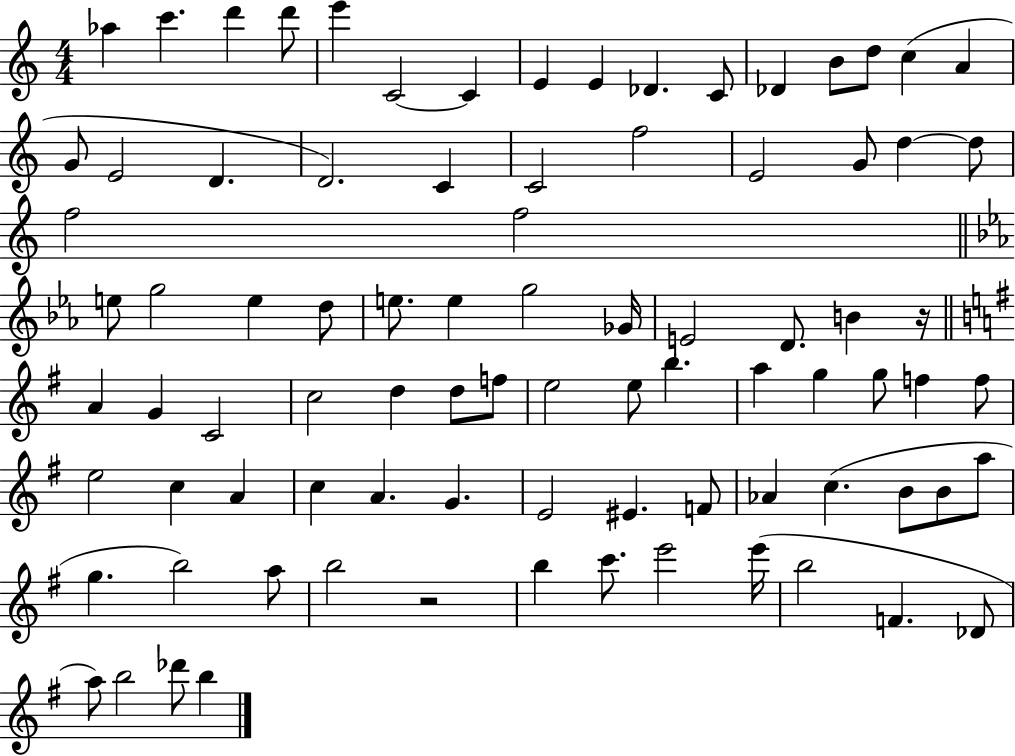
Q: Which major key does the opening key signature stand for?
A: C major